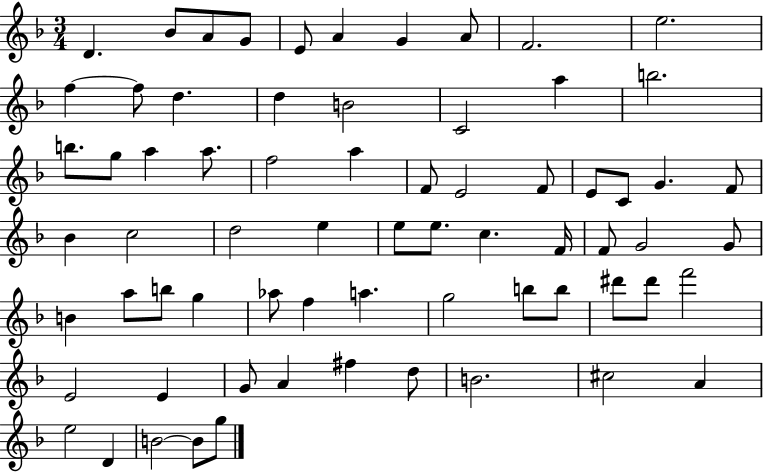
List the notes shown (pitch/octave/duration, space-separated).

D4/q. Bb4/e A4/e G4/e E4/e A4/q G4/q A4/e F4/h. E5/h. F5/q F5/e D5/q. D5/q B4/h C4/h A5/q B5/h. B5/e. G5/e A5/q A5/e. F5/h A5/q F4/e E4/h F4/e E4/e C4/e G4/q. F4/e Bb4/q C5/h D5/h E5/q E5/e E5/e. C5/q. F4/s F4/e G4/h G4/e B4/q A5/e B5/e G5/q Ab5/e F5/q A5/q. G5/h B5/e B5/e D#6/e D#6/e F6/h E4/h E4/q G4/e A4/q F#5/q D5/e B4/h. C#5/h A4/q E5/h D4/q B4/h B4/e G5/e